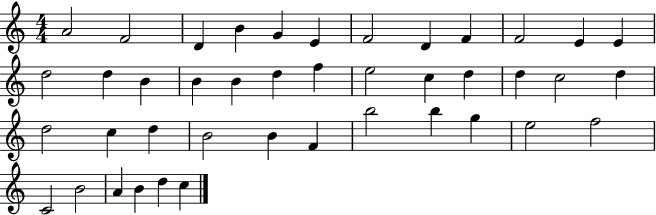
X:1
T:
M:4/4
L:1/8
K:C
A4 F4 | D2 B2 G2 E2 | F4 D2 F2 | F4 E2 E2 |
d4 d2 B2 | B2 B2 d2 f2 | e4 c2 d2 | d2 c4 d2 |
d4 c2 d2 | B4 B2 F2 | b4 b2 g2 | e4 f4 |
C4 B4 | A2 B2 d2 c2 |]